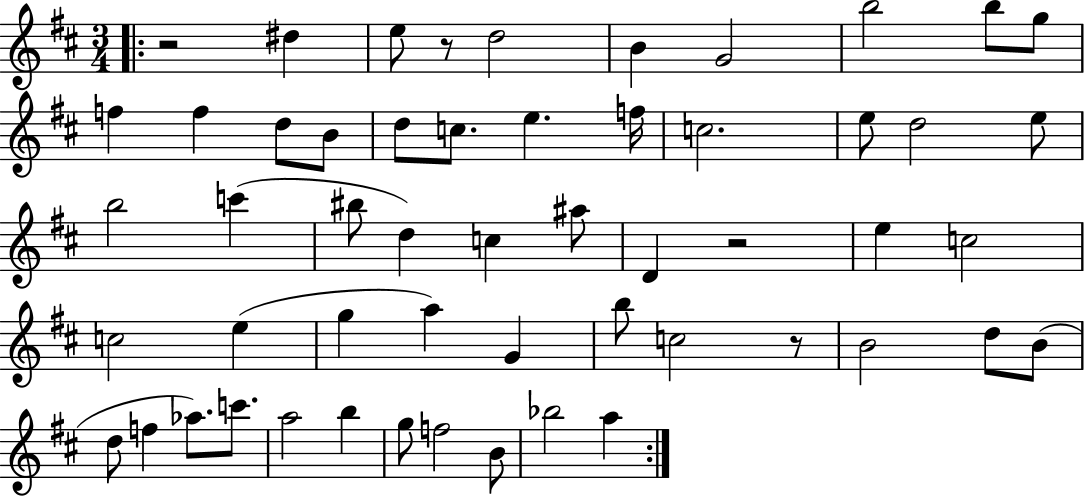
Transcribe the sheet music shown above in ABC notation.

X:1
T:
M:3/4
L:1/8
K:D
|: z4 ^d2 | e z d4 | B2 G4 | b4 b g |
=f2 =f2 d B | d =c3/2 e3 =f/2 | =c6 | e d4 e |
b4 (=c'2 | ^b d2) =c2 ^a | D2 z4 | e2 =c4 |
=c4 (e2 | g2 a2) G2 | b =c4 z | B4 d (B |
d =f2 _a3/2) =c'3/2 | a4 b2 | g =f4 B | _b4 a2 :|